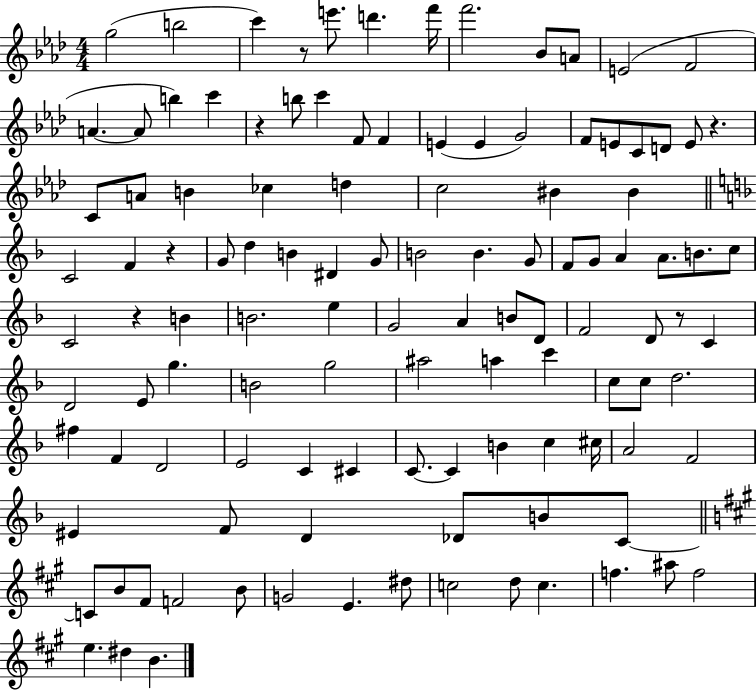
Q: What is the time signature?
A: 4/4